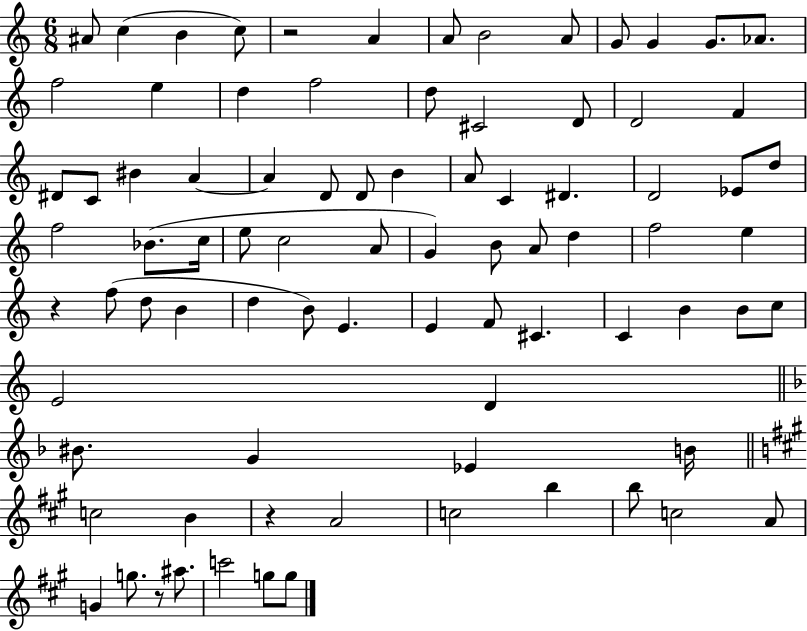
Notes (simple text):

A#4/e C5/q B4/q C5/e R/h A4/q A4/e B4/h A4/e G4/e G4/q G4/e. Ab4/e. F5/h E5/q D5/q F5/h D5/e C#4/h D4/e D4/h F4/q D#4/e C4/e B#4/q A4/q A4/q D4/e D4/e B4/q A4/e C4/q D#4/q. D4/h Eb4/e D5/e F5/h Bb4/e. C5/s E5/e C5/h A4/e G4/q B4/e A4/e D5/q F5/h E5/q R/q F5/e D5/e B4/q D5/q B4/e E4/q. E4/q F4/e C#4/q. C4/q B4/q B4/e C5/e E4/h D4/q B#4/e. G4/q Eb4/q B4/s C5/h B4/q R/q A4/h C5/h B5/q B5/e C5/h A4/e G4/q G5/e. R/e A#5/e. C6/h G5/e G5/e